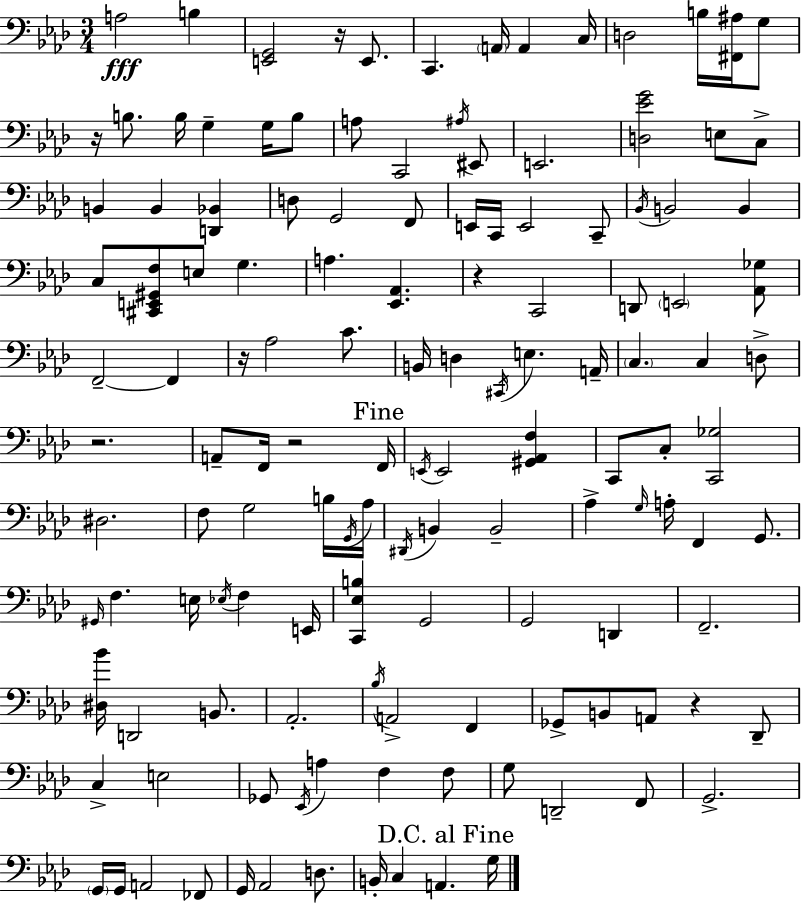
X:1
T:
M:3/4
L:1/8
K:Fm clef=bass
!fff!=A,4 =B,2 | [=E,,G,,]4 z/2 =E,,3/2 | C,,3 =A,,/2 =A,,2 C,/2 | =D,4 =B,/2 [^F,,^A,]/2 G, |
z/2 =B,3/2 =B,/2 !tenuto!G,2 G,/2 =B, | =A, C,,4 {/^A,/2} ^E,, | =E,,6 | [=D,EG]4 =E, !accent!C, |
=B,,2 =B,,2 [=D,,_B,,]2 | =D, G,,4 F,, | =E,,/2 C,,/2 =E,,4 !tenuto!C,, | {/B,,/2} =B,,4 =B,,2 |
C, [^C,,=E,,^G,,F,] =E, =G,3 | =A,3 [E,,_A,,]3 | z2 C,,4 | =D,, =E,,4 [A,,_G,] |
!tenuto!F,,4- F,,2 | z/2 A,4 C3/2 | =B,,/2 =D,2 {/^C,,/2} =E,3 !tenuto!=A,,/2 | C,3 C,2 !accent!=D, |
z6 | !tenuto!=A,, F,,/2 z4 F,,/2 "^Fine"| {/=E,,/2} =E,,4 [^G,,A,,F,]2 | C,, .C, [C,,_G,]4 |
^D,6 | F, G,4 =B,/2 {/G,,/2} A,/2 | {/^D,,/2} =B,,2 !tenuto!=B,,4 | !accent!A,2 {G,/2} .=A,/2 F,,2 G,,3/2 |
{^G,,/2} F,3 =E,/2 {/_E,/2} F,2 =E,,/2 | [C,,E,=B,]2 G,,4 | G,,4 =D,,2 | !tenuto!F,,6 |
[^D,B]/2 =D,,4 =B,,3/2 | .A,,6 | {/B,/2} !accent!=A,,4 F,,2 | !accent!_G,, =B,, =A,, z2 !tenuto!D,, |
!accent!C,2 =E,4 | _G,, {/E,,/2} =A,2 F,2 F, | G, !tenuto!=D,,4 F,, | !accent!G,,6 |
G,,/2 G,,/2 =A,,4 _F,, | G,,/2 A,,4 =D,3/2 | .=B,,/2 C,2 =A,,3 G,/2 "^D.C. al Fine"|]